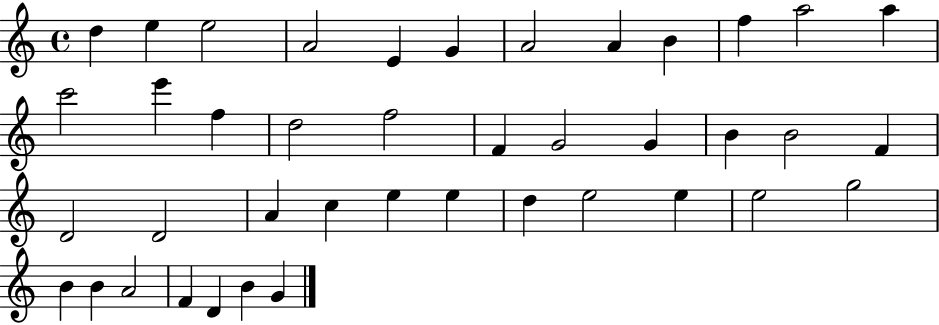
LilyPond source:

{
  \clef treble
  \time 4/4
  \defaultTimeSignature
  \key c \major
  d''4 e''4 e''2 | a'2 e'4 g'4 | a'2 a'4 b'4 | f''4 a''2 a''4 | \break c'''2 e'''4 f''4 | d''2 f''2 | f'4 g'2 g'4 | b'4 b'2 f'4 | \break d'2 d'2 | a'4 c''4 e''4 e''4 | d''4 e''2 e''4 | e''2 g''2 | \break b'4 b'4 a'2 | f'4 d'4 b'4 g'4 | \bar "|."
}